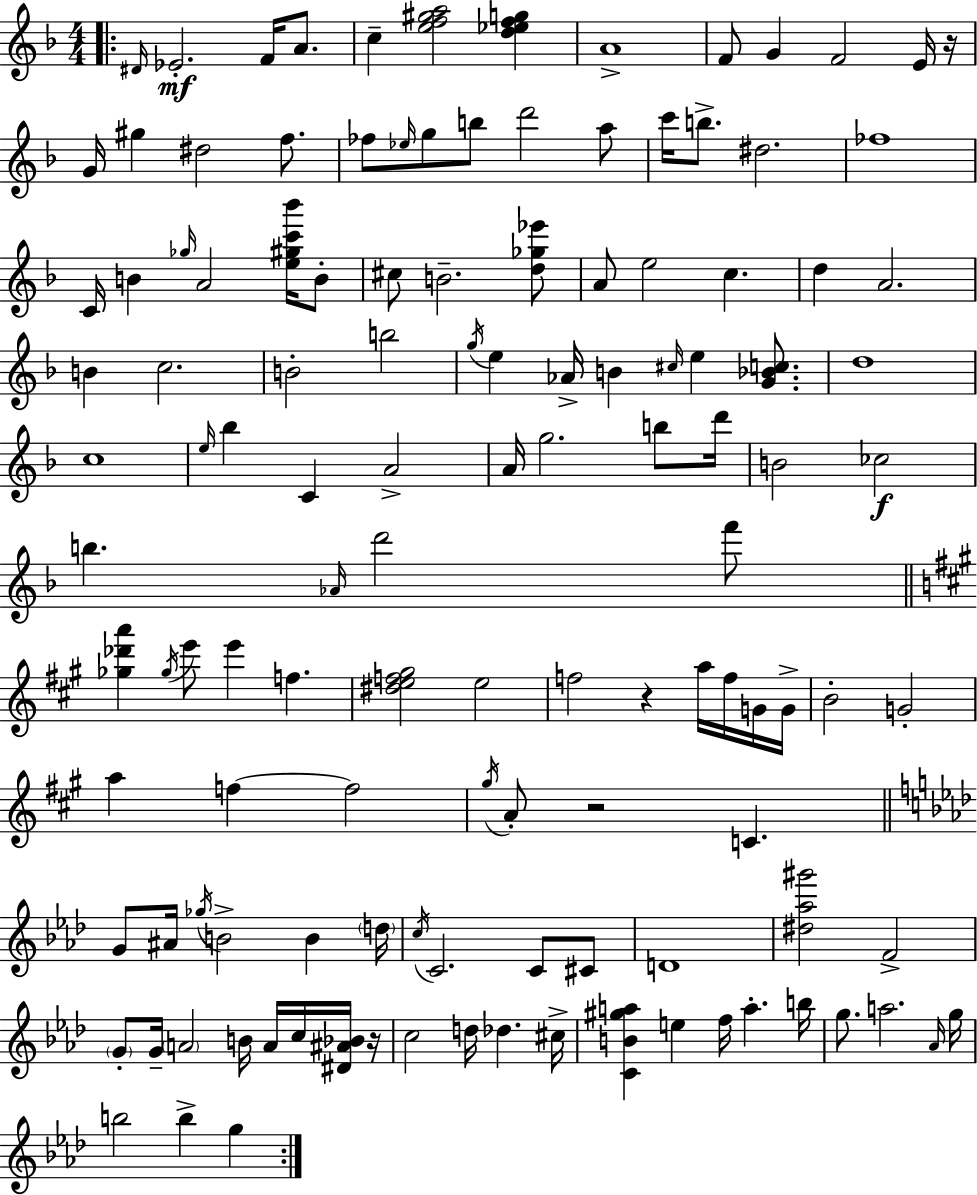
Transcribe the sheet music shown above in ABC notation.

X:1
T:
M:4/4
L:1/8
K:F
|: {^D/2} !mf!._E6 F/2 A3/2 | !tenuto!c2 [ef^ga]4 [d_ef=g]2 | !accent!A8 | F G2 F4 E/2 z/2 |
G/2 ^g2 ^d4 f3/2 | _f {_e/2} g =b d'4 a | c'/2 !accent!=b3/2 ^d6 | _f8 |
C/2 =B2 {_g/2} A4 [e^gc'_b']/2 .=B | ^c !tenuto!=B6 [d_g_e'] | A e4 c3 | d2 A6 |
=B2 c6 | .=B4 =b4 | {/g/2} e2 !accent!_A/2 =B2 {^c/2} e2 [G_B=c]3/2 | d8 |
c8 | {e/2} b2 C2 !accent!A4 | A/2 g6 =b d'/2 | =B4 !f!_c4 |
=b3 {_A/2} d'4 f' ||
K:A
[_g_d'a']2 {/_g/2} e' e'2 =f3 | [^de=fg]4 e4 | =f4 z2 a/2 =f/2 =G/2 !accent!=G/2 | .B4 .=G4 |
a2 =f2- =f4 | {/g/2} .A z4 =C3 ||
K:Fm
G ^A/2 {/_g/2} !accent!=B4 =B2 =d/2 | {/c/2} C6 C ^C | =D8 | [^da^g']4 !accent!F4 |
.G !tenuto!G/2 =A4 =B/2 =A/2 c/2 [^D^A_B]/2 z/2 | c4 =d/2 _d3 !accent!^c/2 | [C=B^g=a]2 =e2 f/2 .=a3 =b/2 | g3/2 =a6 {_A/2} g/2 |
=b4 !accent!=b2 g2 :|